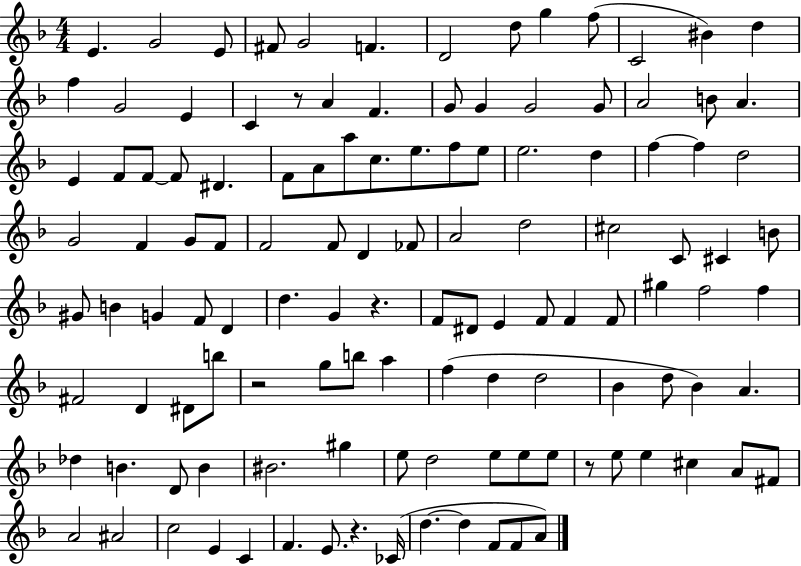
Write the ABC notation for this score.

X:1
T:
M:4/4
L:1/8
K:F
E3 G4 E | ^F G4 =F3 | D4 d g2 (f | C4 ^B2) d2 |
f2 G4 E2 | C2 z A2 F3 | G G2 G4 G | A4 =B A3 |
E2 F F- F ^D3 | F A a c3/2 e3/2 f e | e6 d2 | f2- f2 d4 |
G4 F2 G F | F4 F D2 _F | A4 d4 | ^c4 =C ^C2 =B |
^G =B2 =G2 F D2 | d3 G2 z3 | F ^D E2 F F2 F | ^g2 f4 f2 |
^F4 D2 ^D =b | z4 g =b a2 | (f2 d2 d4 | B2 d B2) A3 |
_d2 =B3 =D =B2 | ^B6 ^g2 | e d4 e e e | z e e2 ^c2 A ^F |
A4 ^A4 | c4 E2 C2 | F3 E3/2 z3 (_C/2 | d3- d2 F F A) |]